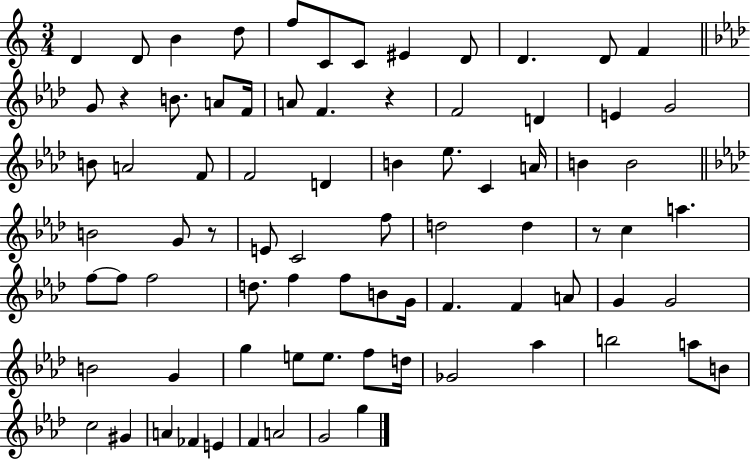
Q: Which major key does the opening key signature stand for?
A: C major